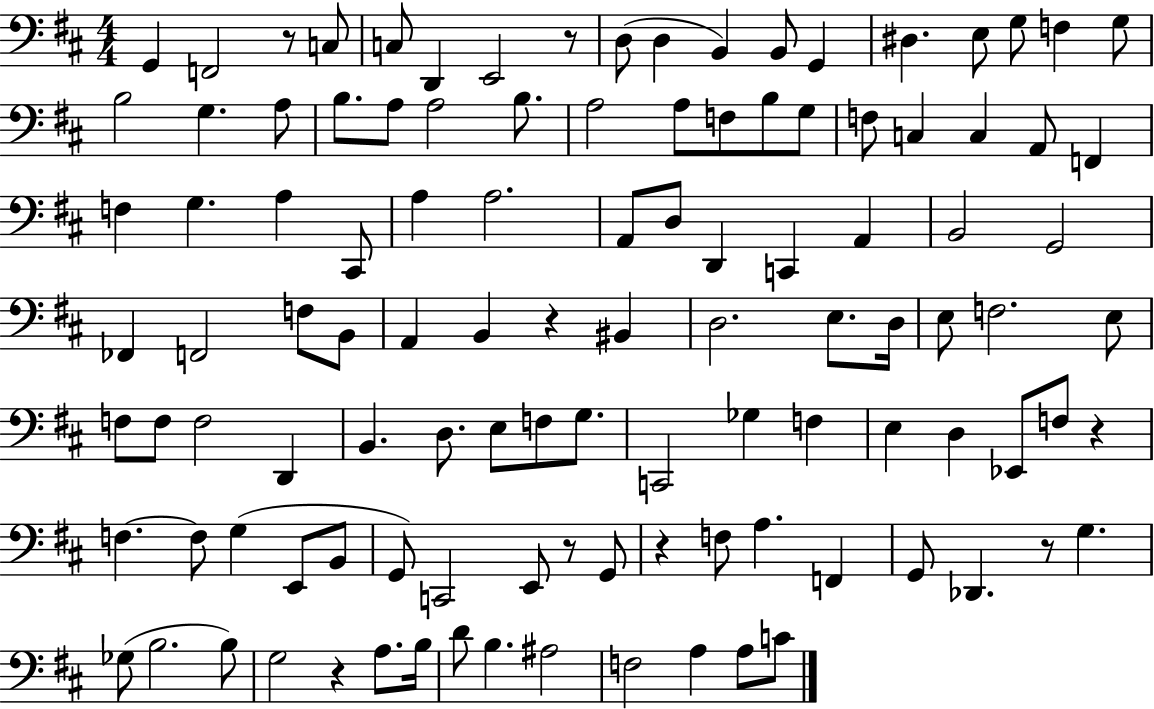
X:1
T:
M:4/4
L:1/8
K:D clef=bass
G,,2 =F,,4 z =C, | =C, D,,2 E,,4 z | (D, D,2 B,,2) B,, G,,2 | ^D,3 E, G, =F,2 G, |
B,4 G,3 A, | B,3/2 A, A,4 B,3/2 | A,4 A, =F, B, G, | =F, =C,2 =C,2 A,, =F,,2 |
=F,2 G,3 A,2 C,, | A,2 A,6 | A,, D, D,,2 =C,,2 A,,2 | B,,4 G,,4 |
_F,,2 =F,,4 =F, B,, | A,,2 B,,2 z2 ^B,,2 | D,6 E,3/2 D,/2 | E, =F,6 E, |
=F, =F, =F,4 D,,2 | B,,3 D,3/2 E, =F, G,3/2 | =C,,4 _G,2 =F,2 | E,2 D,2 _E,, =F, z2 |
=F,3- =F, (G,2 E,, B,, | G,,) =C,,4 E,, z G,, | z2 =F, A,3 =F,,2 | G,, _D,,3 z G,3 |
(_G, B,6 B,) | G,4 z2 A,3/2 B,/2 | D B,3 ^A,4 | =F,4 A,2 A, =C |]